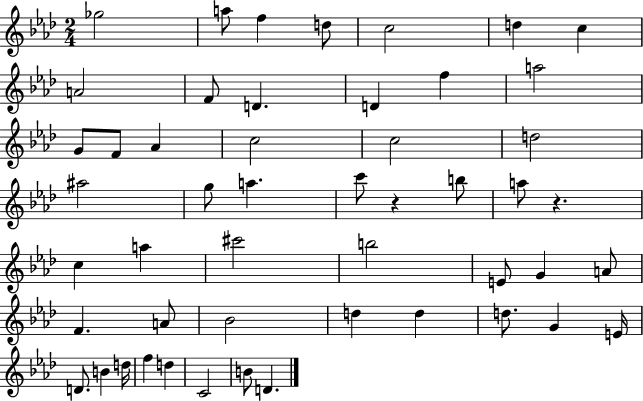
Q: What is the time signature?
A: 2/4